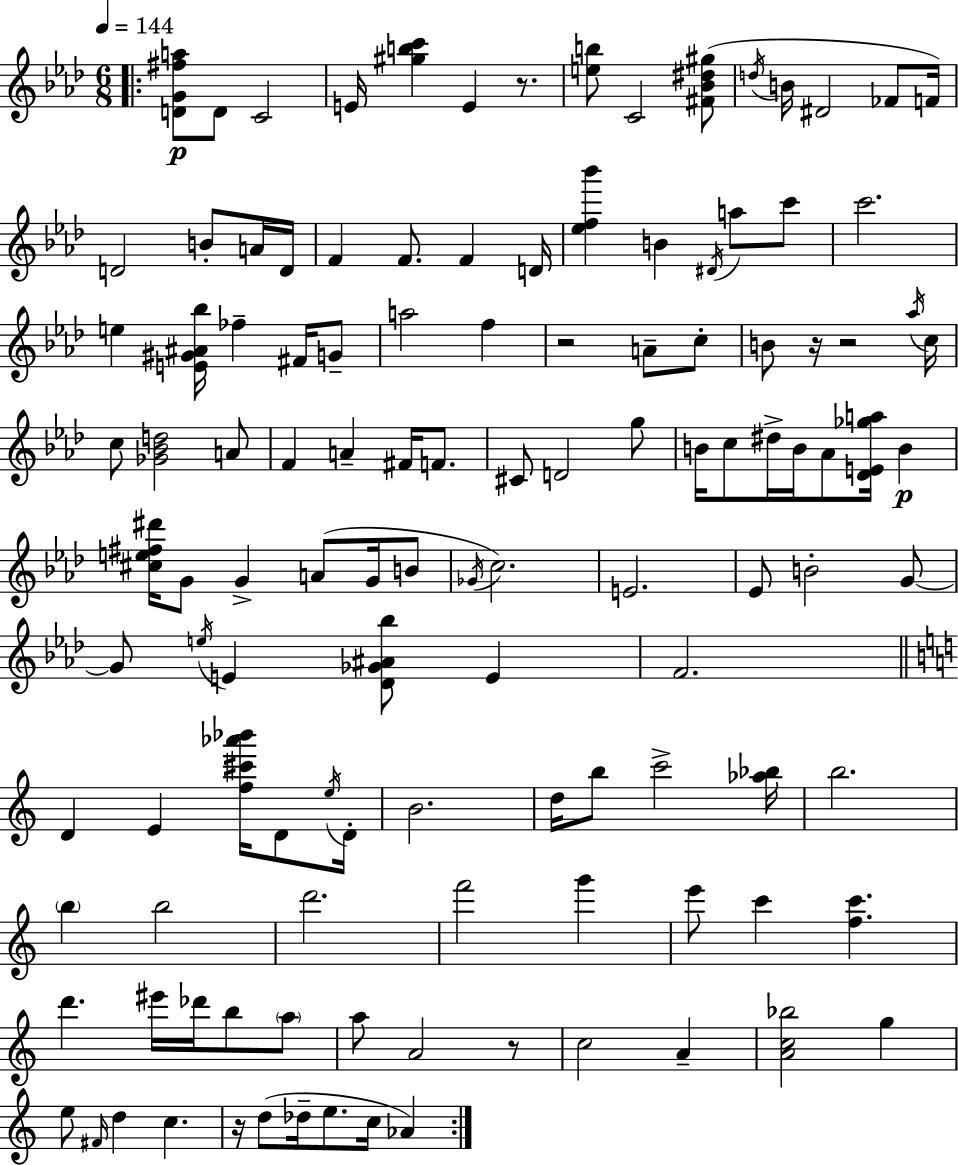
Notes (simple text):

[D4,G4,F#5,A5]/e D4/e C4/h E4/s [G#5,B5,C6]/q E4/q R/e. [E5,B5]/e C4/h [F#4,Bb4,D#5,G#5]/e {D5/s} B4/s D#4/h Fb4/e F4/s D4/h B4/e A4/s D4/s F4/q F4/e. F4/q D4/s [Eb5,F5,Bb6]/q B4/q {D#4/s} A5/e C6/e C6/h. E5/q [E4,G#4,A#4,Bb5]/s Fb5/q F#4/s G4/e A5/h F5/q R/h A4/e C5/e B4/e R/s R/h {Ab5/s} C5/s C5/e [Gb4,Bb4,D5]/h A4/e F4/q A4/q F#4/s F4/e. C#4/e D4/h G5/e B4/s C5/e D#5/s B4/s Ab4/e [Db4,E4,Gb5,A5]/s B4/q [C#5,E5,F#5,D#6]/s G4/e G4/q A4/e G4/s B4/e {Gb4/s} C5/h. E4/h. Eb4/e B4/h G4/e G4/e {E5/s} E4/q [Db4,Gb4,A#4,Bb5]/e E4/q F4/h. D4/q E4/q [F5,C#6,Ab6,Bb6]/s D4/e {E5/s} D4/s B4/h. D5/s B5/e C6/h [Ab5,Bb5]/s B5/h. B5/q B5/h D6/h. F6/h G6/q E6/e C6/q [F5,C6]/q. D6/q. E#6/s Db6/s B5/e A5/e A5/e A4/h R/e C5/h A4/q [A4,C5,Bb5]/h G5/q E5/e {F#4/s} D5/q C5/q. R/s D5/e Db5/s E5/e. C5/s Ab4/q